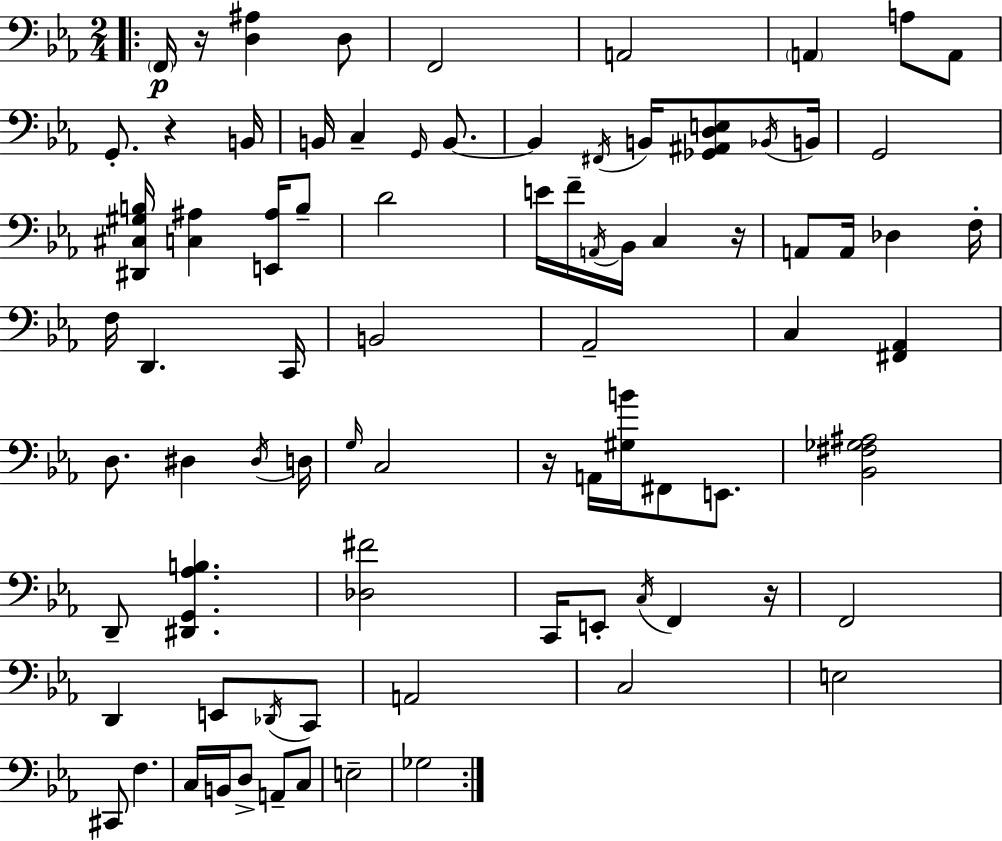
X:1
T:
M:2/4
L:1/8
K:Eb clef=bass
|: !p!F,,/2 z/2 [D,^A,]2 D, | F,,4 | =A,,4 | =A,,2 =A, =A,, |
.G,,3/2 z2 =B,,/2 | =B,,/2 !tenuto!C,2 {G,,/2} =B,,3/2- | =B,,2 {/^F,,/2} =B,,/2 [_G,,^A,,D,=E,] {/_B,,/2} =B,,/2 | G,,4 |
[^D,,^C,^G,=B,]/2 [=C,^A,]2 [=E,,^A,]/2 !tenuto!=B, | D4 | =E/2 !tenuto!F/2 {/=A,,/2} B,,/2 C,2 z/2 | =A,, =A,,/2 _D,2 .F,/2 |
F,/2 D,,3 C,,/2 | =B,,4 | !tenuto!A,,4 | C,2 [^F,,A,,]2 |
D,3/2 ^D,2 {/^D,/2} =D,/2 | {G,/2} C,4 | z/2 =A,,/2 [^G,=B]/2 ^F,, =E,,3/2 | [B,,^F,_G,^A,]4 |
!tenuto!D,, [^D,,G,,A,=B,]3 | [_D,^F]4 | C,,/2 .=E,, {/C,/2} F,,2 z/2 | F,,4 |
D,,2 =E,, {/_D,,/2} C,, | =A,,4 | C,4 | =E,4 |
^C,, F,3 | C,/2 =B,,/2 !accent!D, !tenuto!=A,, C, | !tenuto!=E,4 | _G,4 :|